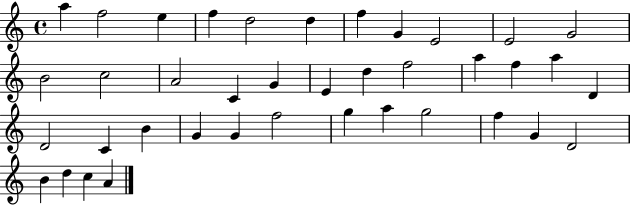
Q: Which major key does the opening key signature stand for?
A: C major